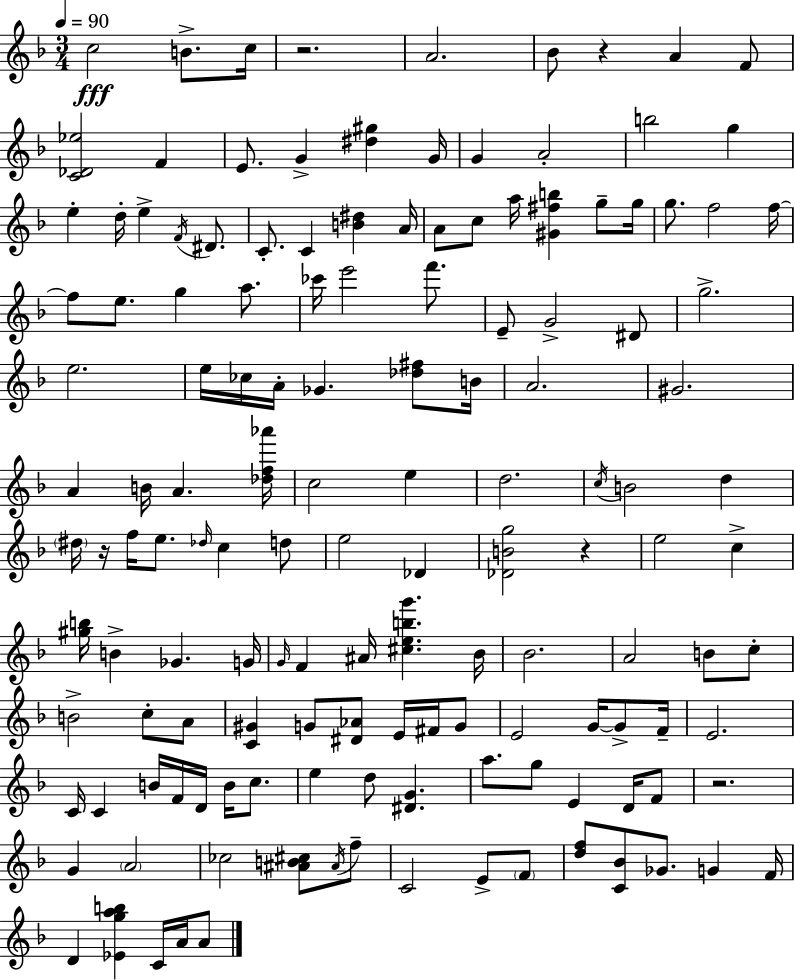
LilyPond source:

{
  \clef treble
  \numericTimeSignature
  \time 3/4
  \key f \major
  \tempo 4 = 90
  c''2\fff b'8.-> c''16 | r2. | a'2. | bes'8 r4 a'4 f'8 | \break <c' des' ees''>2 f'4 | e'8. g'4-> <dis'' gis''>4 g'16 | g'4 a'2-. | b''2 g''4 | \break e''4-. d''16-. e''4-> \acciaccatura { f'16 } dis'8. | c'8.-. c'4 <b' dis''>4 a'16 | a'8 c''8 a''16 <gis' fis'' b''>4 g''8-- g''16 | g''8. f''2 f''16~ | \break f''8 e''8. g''4 a''8. | ces'''16 e'''2 f'''8. | e'8-- g'2-> dis'8 | g''2.-> | \break e''2. | e''16 ces''16 a'16-. ges'4. <des'' fis''>8 b'16 | a'2. | gis'2. | \break a'4 b'16 a'4. <des'' f'' aes'''>16 | c''2 e''4 | d''2. | \acciaccatura { c''16 } b'2 d''4 | \break \parenthesize dis''16 r16 f''16 e''8. \grace { des''16 } c''4 d''8 | e''2 des'4 | <des' b' g''>2 r4 | e''2 c''4-> | \break <gis'' b''>16 b'4-> ges'4. g'16 | \grace { g'16 } f'4 ais'16 <cis'' e'' b'' g'''>4. bes'16 | bes'2. | a'2 b'8 c''8-. | \break b'2-> c''8-. a'8 | <c' gis'>4 g'8 <dis' aes'>8 e'16 fis'16 g'8 | e'2 g'16~ g'8-> f'16-- | e'2. | \break c'16 c'4 b'16 f'16 d'16 b'16 c''8. | e''4 d''8 <dis' g'>4. | a''8. g''8 e'4 d'16 f'8 | r2. | \break g'4 \parenthesize a'2 | ces''2 <ais' b' cis''>8 \acciaccatura { ais'16 } f''8-- | c'2 e'8-> \parenthesize f'8 | <d'' f''>8 <c' bes'>8 ges'8. g'4 f'16 | \break d'4 <ees' g'' a'' b''>4 c'16 a'16 a'8 | \bar "|."
}